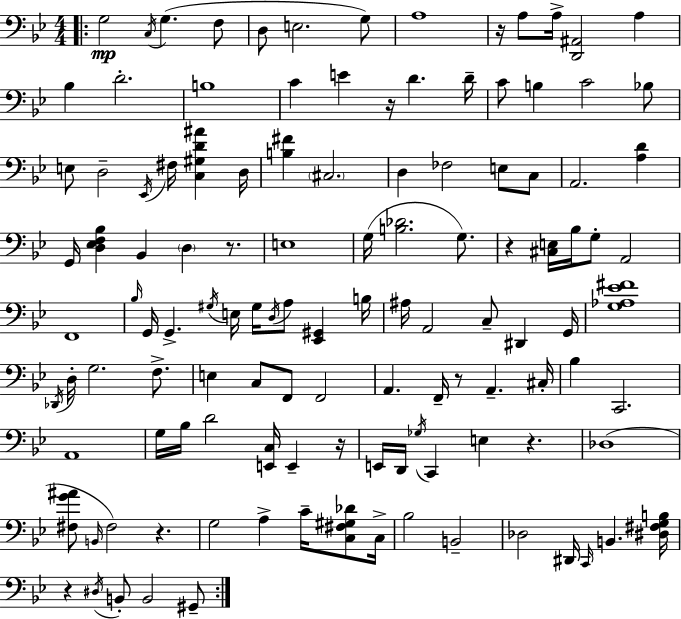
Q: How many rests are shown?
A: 9